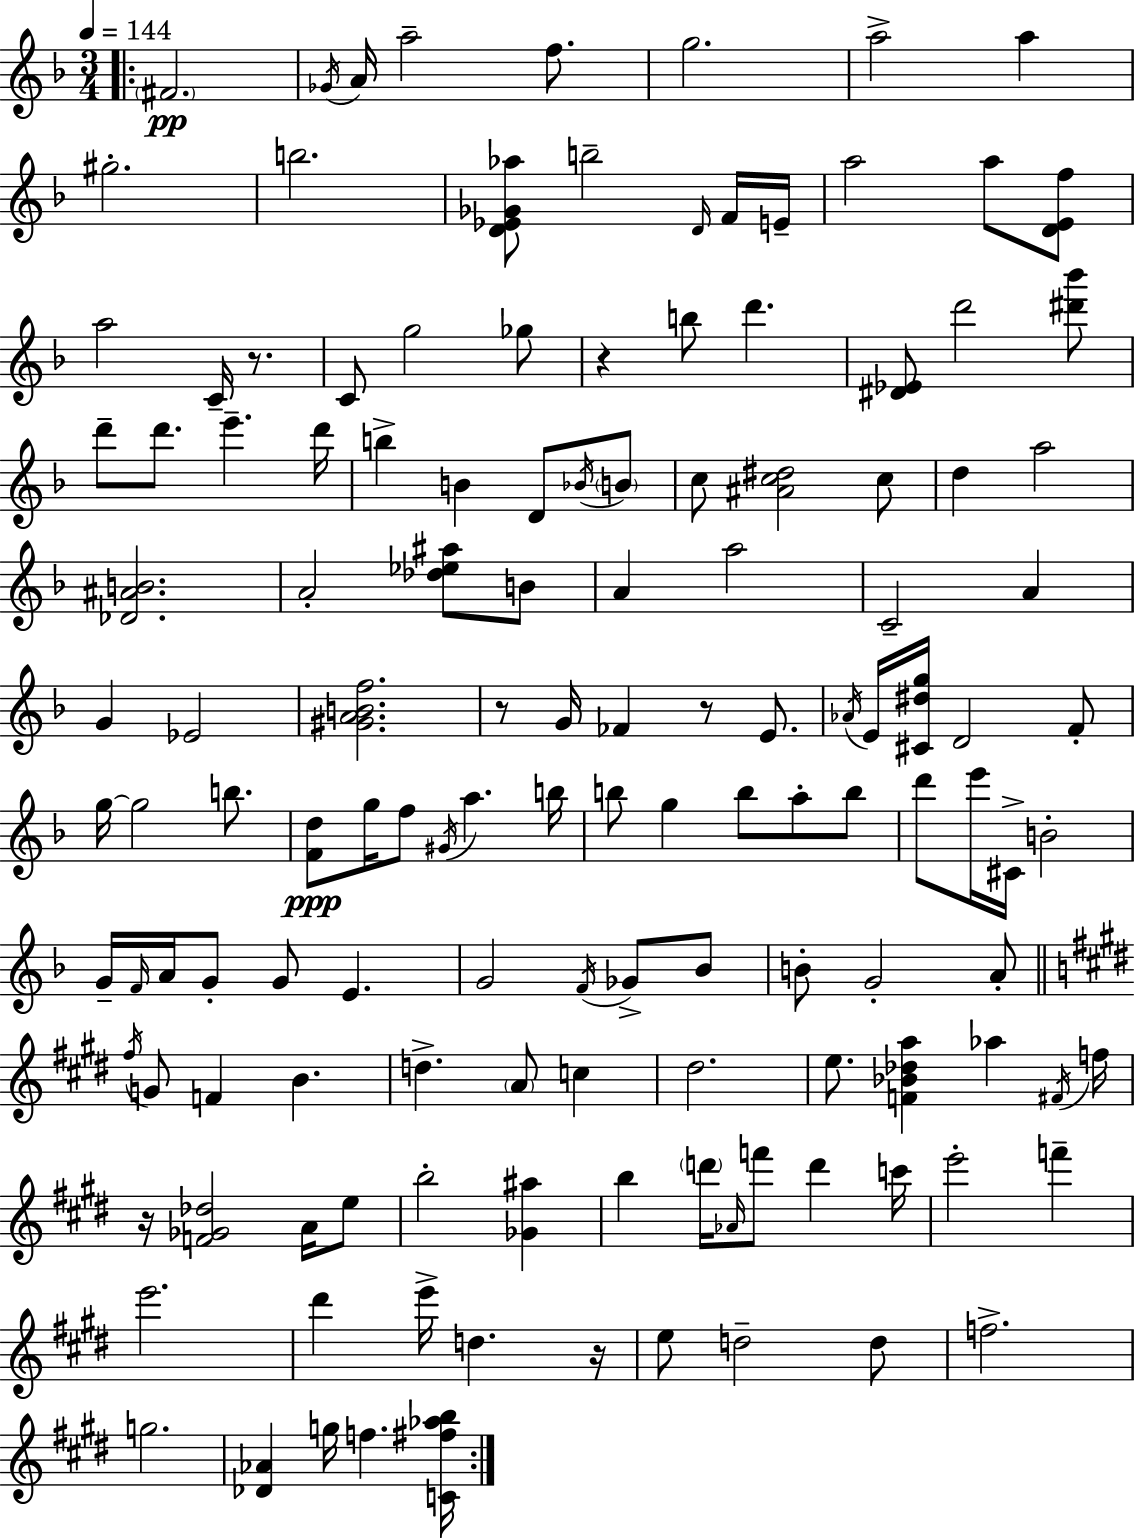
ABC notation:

X:1
T:
M:3/4
L:1/8
Q:1/4=144
K:Dm
|: !pp!^F6 | {/_G/2} A/2 !tenuto!a4 f3/2 | g6 | !accent!a4 a2 |
.^g6 | =b6 | [D_E_G_a] !tenuto!=b4 {D/2} F/2 !tenuto!=E/2 | a4 a [DEf] |
a4 !tenuto!C/2 z3/2 | C g4 _g | z2 =b d'3 | [^D_E] =d'4 [^d'b'] |
!tenuto!d' d'3/2 !tenuto!e'3 d'/2 | !accent!=b2 =B2 D {/_B/2} =B | c [^Ac^d]4 c | d2 a4 |
[_D^A=B]6 | .A4 [_d_e^a] =B | A2 a4 | !tenuto!C4 A2 |
G2 _E4 | [^GA=Bf]6 | z G/2 _F2 z E3/2 | {/_A/2} E/2 [^C^dg]/2 =D4 .F |
g/2- g4 =b3/2 | !ppp![Fd] g/2 f {/^G/2} a3 =b/2 | =b g2 =b .a =b | d' e'/2 !accent!^C/2 .=B4 |
!tenuto!G/2 {F/2} A/2 .G G E3 | G4 {/F/2} !accent!_G B | .=B .G4 .A ||
K:E
{/f/2} =G =F2 B3 | !accent!=d3 A =c2 | d6 | e3/2 [=F_B_da]2 _a2 {/^F/2} =f/2 |
z/2 [=F_G_d]4 A/2 e | .b4 [_G^a]2 | b2 =d'/2 {_A/2} =f' =d'2 =c'/2 | .e'4 !tenuto!=f'2 |
e'6 | d'2 !accent!e'/2 =d3 z/2 | e !tenuto!=d4 =d | !accent!=f6 |
=g6 | [_D_A]2 =g/2 =f3 [=C^f_ab]/2 :|